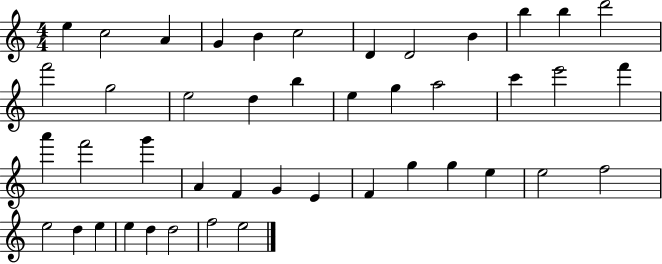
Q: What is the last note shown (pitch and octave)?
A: E5